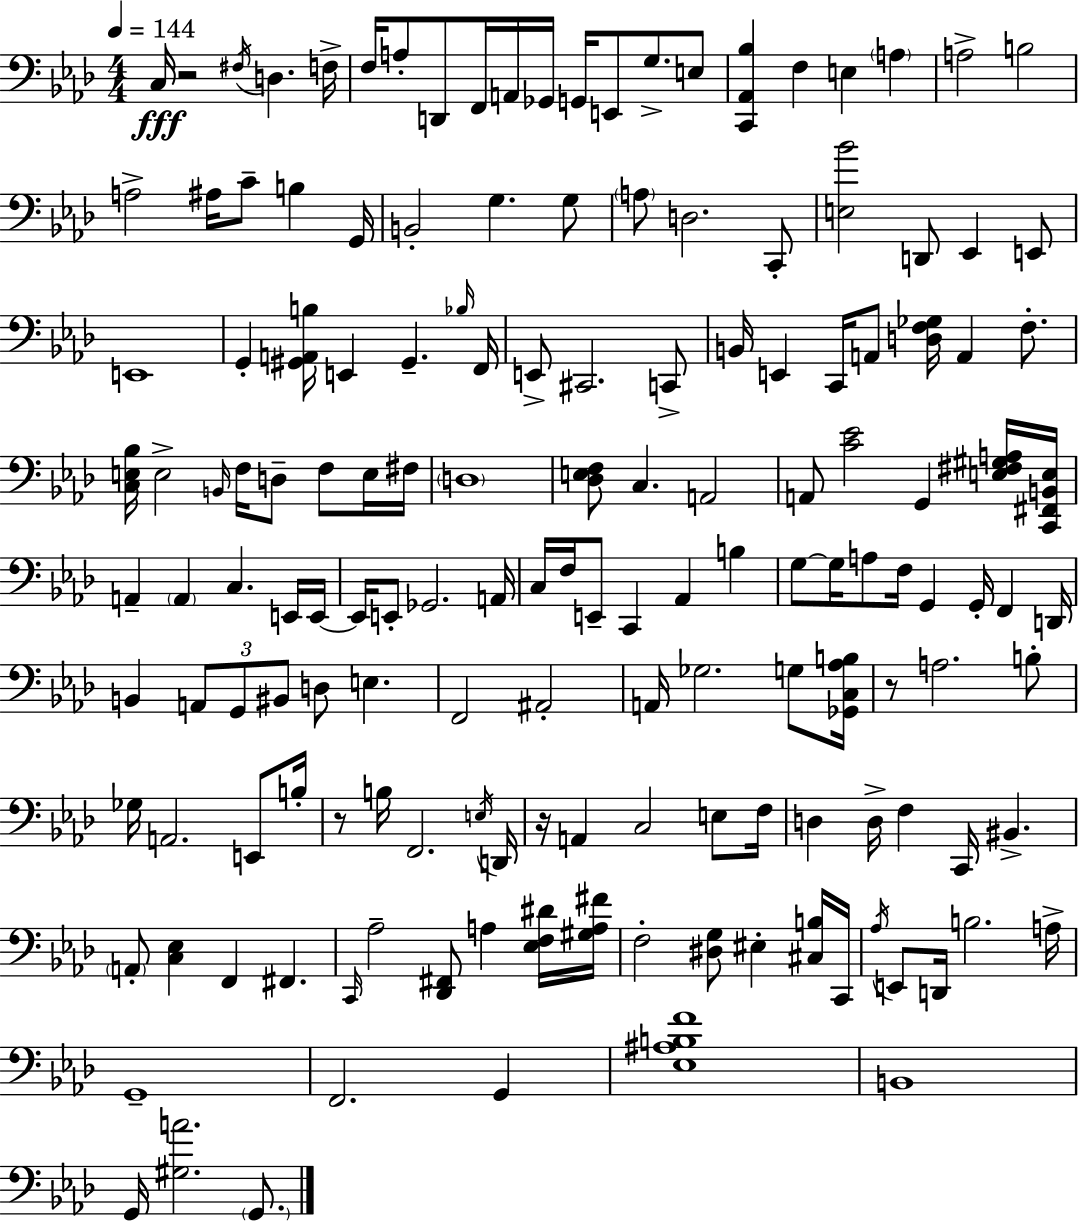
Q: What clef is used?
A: bass